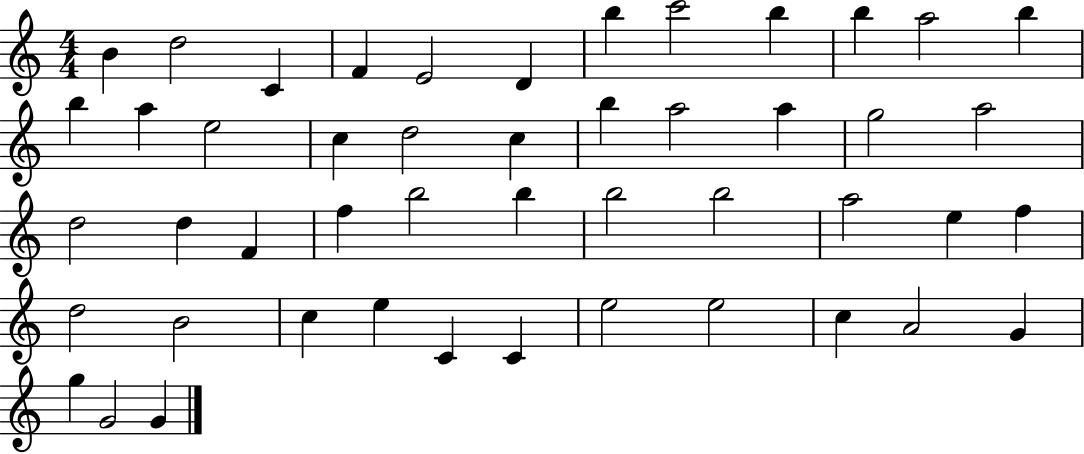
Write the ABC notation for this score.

X:1
T:
M:4/4
L:1/8
K:C
B2 d4 C2 | F2 E4 D2 | b2 c'4 b2 | b2 a4 b2 |
b2 a2 e4 | c2 d4 c2 | b2 a4 a2 | g4 a4 |
d4 d2 F2 | f2 b4 b2 | b4 b4 | a4 e2 f2 |
d4 B4 | c2 e2 C2 C2 | e4 e4 | c2 A4 G2 |
g2 G4 G2 |]